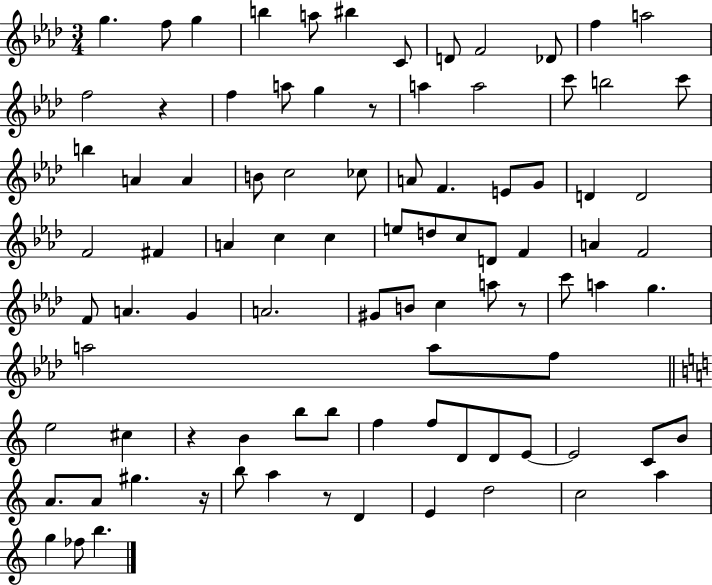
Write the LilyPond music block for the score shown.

{
  \clef treble
  \numericTimeSignature
  \time 3/4
  \key aes \major
  g''4. f''8 g''4 | b''4 a''8 bis''4 c'8 | d'8 f'2 des'8 | f''4 a''2 | \break f''2 r4 | f''4 a''8 g''4 r8 | a''4 a''2 | c'''8 b''2 c'''8 | \break b''4 a'4 a'4 | b'8 c''2 ces''8 | a'8 f'4. e'8 g'8 | d'4 d'2 | \break f'2 fis'4 | a'4 c''4 c''4 | e''8 d''8 c''8 d'8 f'4 | a'4 f'2 | \break f'8 a'4. g'4 | a'2. | gis'8 b'8 c''4 a''8 r8 | c'''8 a''4 g''4. | \break a''2 a''8 f''8 | \bar "||" \break \key c \major e''2 cis''4 | r4 b'4 b''8 b''8 | f''4 f''8 d'8 d'8 e'8~ | e'2 c'8 b'8 | \break a'8. a'8 gis''4. r16 | b''8 a''4 r8 d'4 | e'4 d''2 | c''2 a''4 | \break g''4 fes''8 b''4. | \bar "|."
}